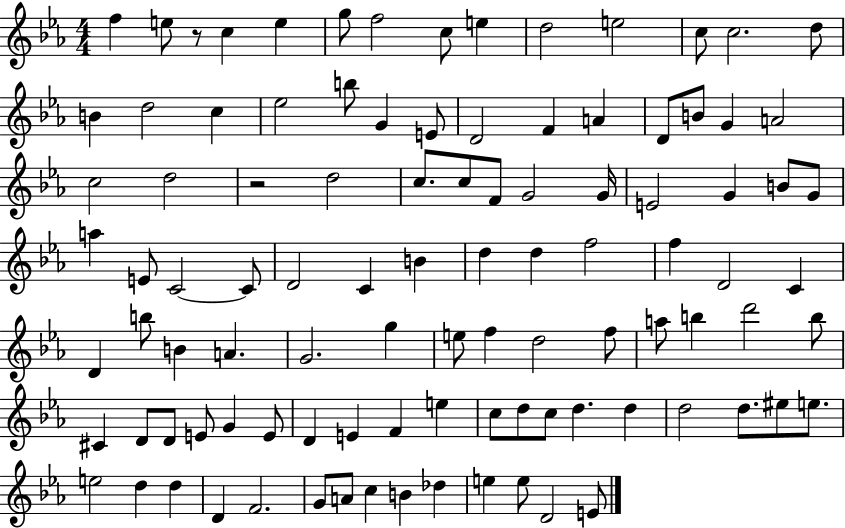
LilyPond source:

{
  \clef treble
  \numericTimeSignature
  \time 4/4
  \key ees \major
  f''4 e''8 r8 c''4 e''4 | g''8 f''2 c''8 e''4 | d''2 e''2 | c''8 c''2. d''8 | \break b'4 d''2 c''4 | ees''2 b''8 g'4 e'8 | d'2 f'4 a'4 | d'8 b'8 g'4 a'2 | \break c''2 d''2 | r2 d''2 | c''8. c''8 f'8 g'2 g'16 | e'2 g'4 b'8 g'8 | \break a''4 e'8 c'2~ c'8 | d'2 c'4 b'4 | d''4 d''4 f''2 | f''4 d'2 c'4 | \break d'4 b''8 b'4 a'4. | g'2. g''4 | e''8 f''4 d''2 f''8 | a''8 b''4 d'''2 b''8 | \break cis'4 d'8 d'8 e'8 g'4 e'8 | d'4 e'4 f'4 e''4 | c''8 d''8 c''8 d''4. d''4 | d''2 d''8. eis''8 e''8. | \break e''2 d''4 d''4 | d'4 f'2. | g'8 a'8 c''4 b'4 des''4 | e''4 e''8 d'2 e'8 | \break \bar "|."
}